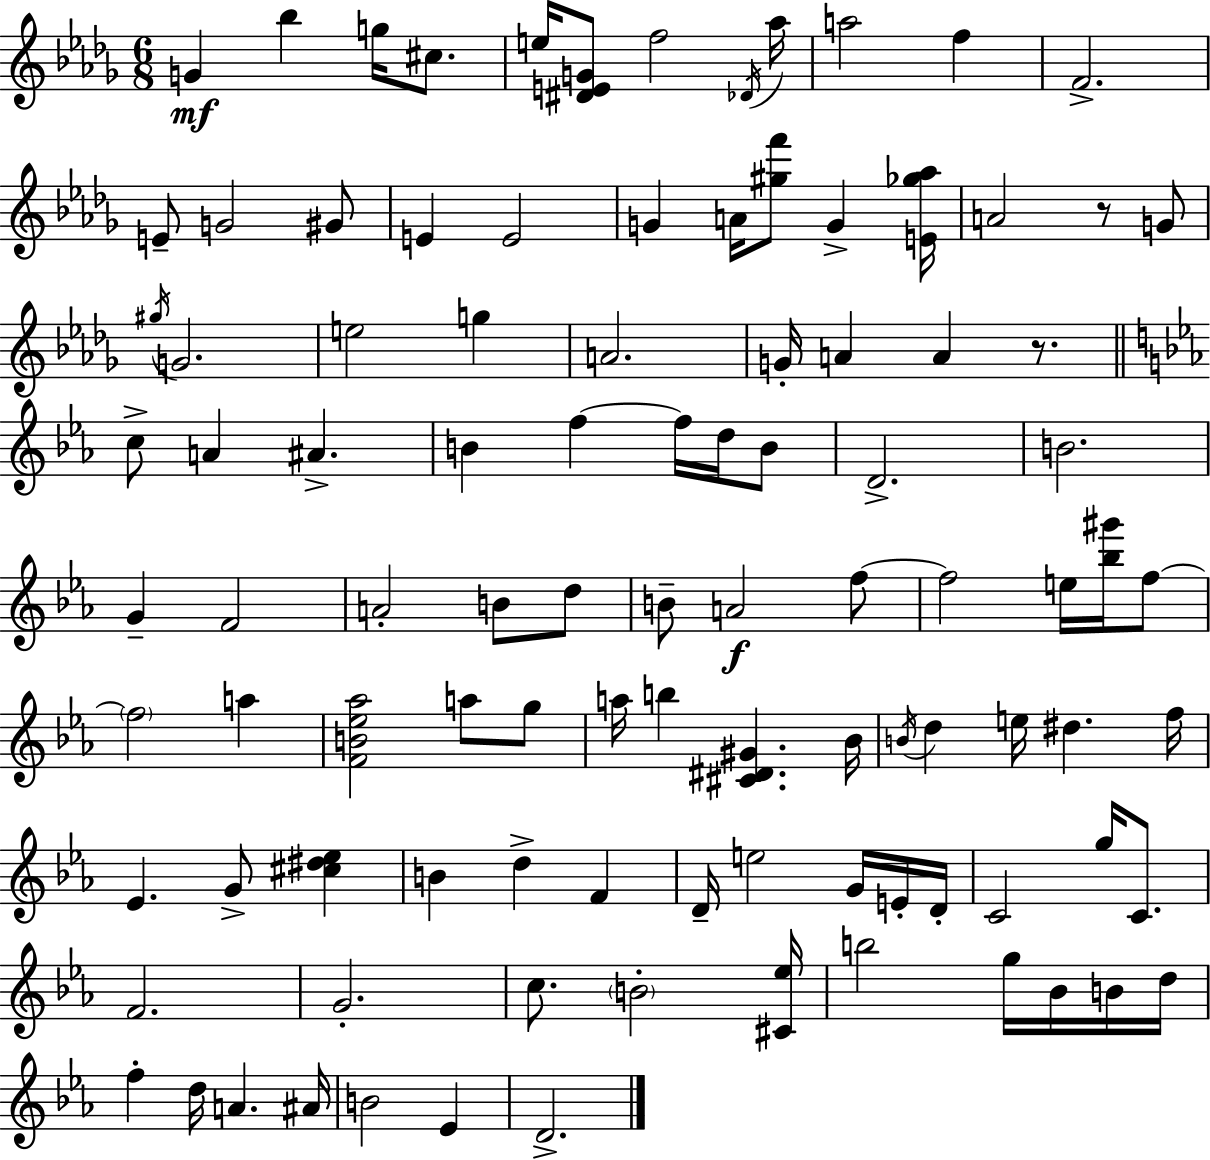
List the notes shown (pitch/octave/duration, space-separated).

G4/q Bb5/q G5/s C#5/e. E5/s [D#4,E4,G4]/e F5/h {Db4/s} Ab5/s A5/h F5/q F4/h. E4/e G4/h G#4/e E4/q E4/h G4/q A4/s [G#5,F6]/e G4/q [E4,Gb5,Ab5]/s A4/h R/e G4/e {G#5/s} G4/h. E5/h G5/q A4/h. G4/s A4/q A4/q R/e. C5/e A4/q A#4/q. B4/q F5/q F5/s D5/s B4/e D4/h. B4/h. G4/q F4/h A4/h B4/e D5/e B4/e A4/h F5/e F5/h E5/s [Bb5,G#6]/s F5/e F5/h A5/q [F4,B4,Eb5,Ab5]/h A5/e G5/e A5/s B5/q [C#4,D#4,G#4]/q. Bb4/s {B4/s} D5/q E5/s D#5/q. F5/s Eb4/q. G4/e [C#5,D#5,Eb5]/q B4/q D5/q F4/q D4/s E5/h G4/s E4/s D4/s C4/h G5/s C4/e. F4/h. G4/h. C5/e. B4/h [C#4,Eb5]/s B5/h G5/s Bb4/s B4/s D5/s F5/q D5/s A4/q. A#4/s B4/h Eb4/q D4/h.